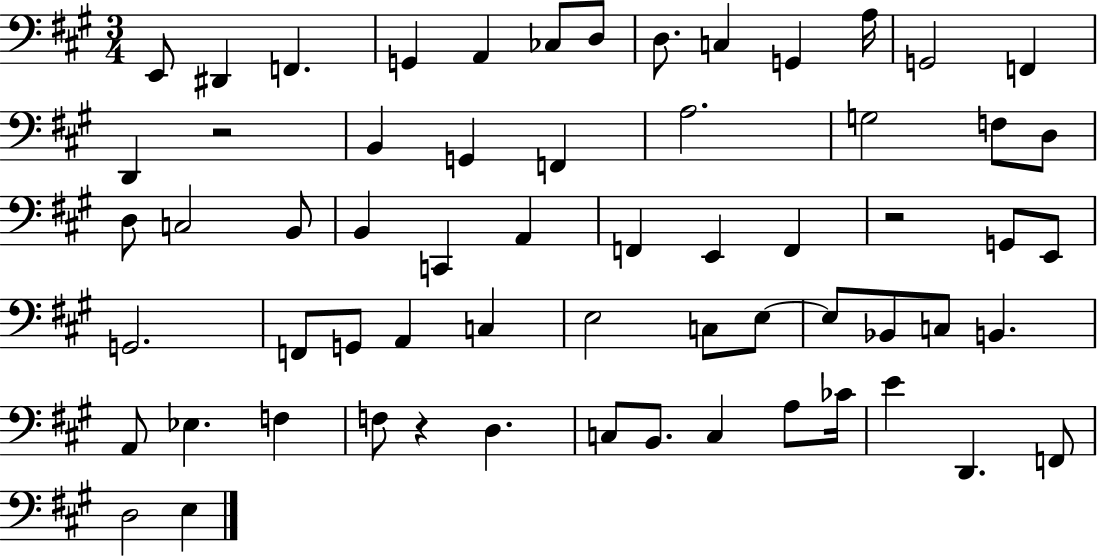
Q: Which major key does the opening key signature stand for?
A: A major